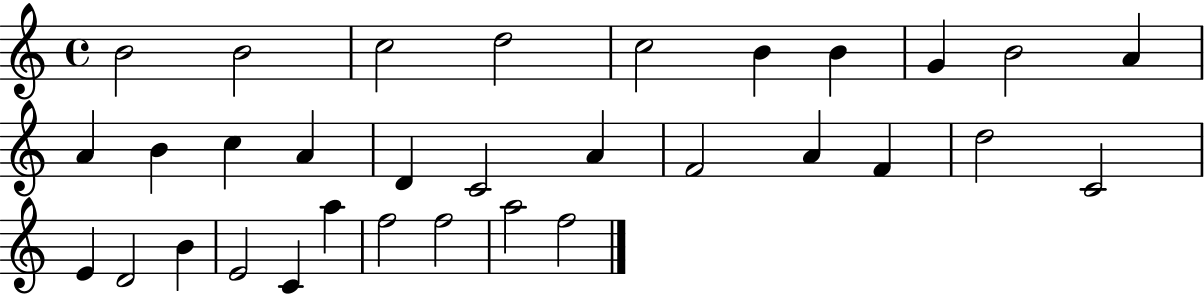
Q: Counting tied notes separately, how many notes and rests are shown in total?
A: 32